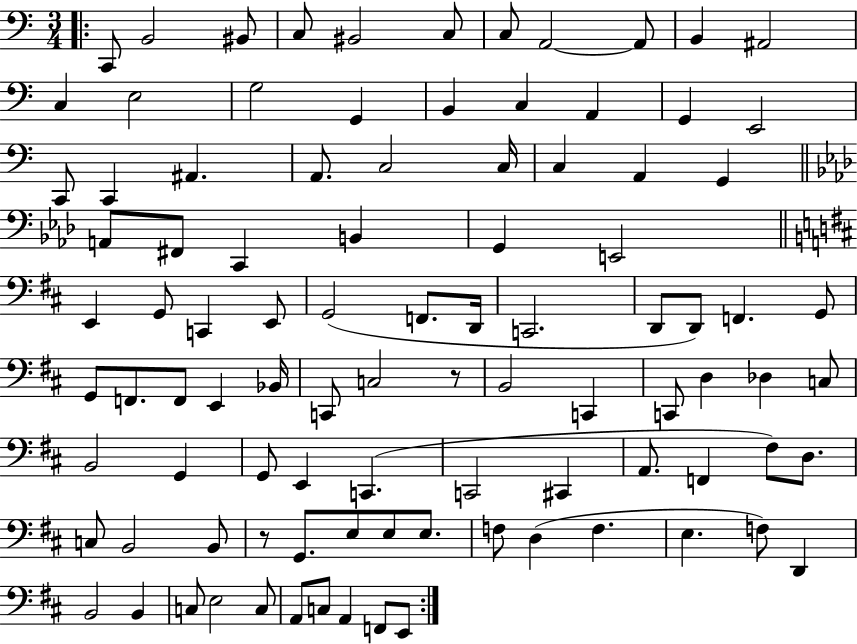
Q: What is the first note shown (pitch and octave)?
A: C2